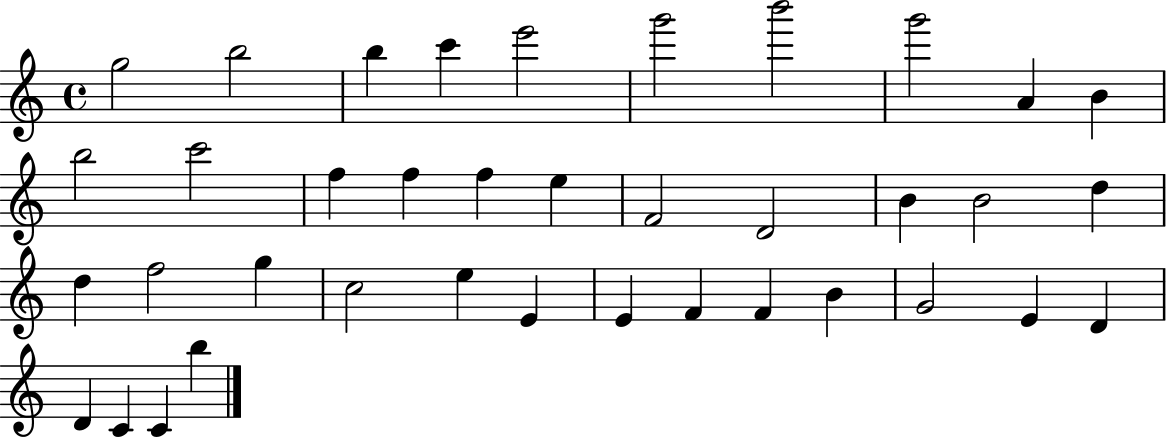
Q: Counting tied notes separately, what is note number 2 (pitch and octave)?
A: B5